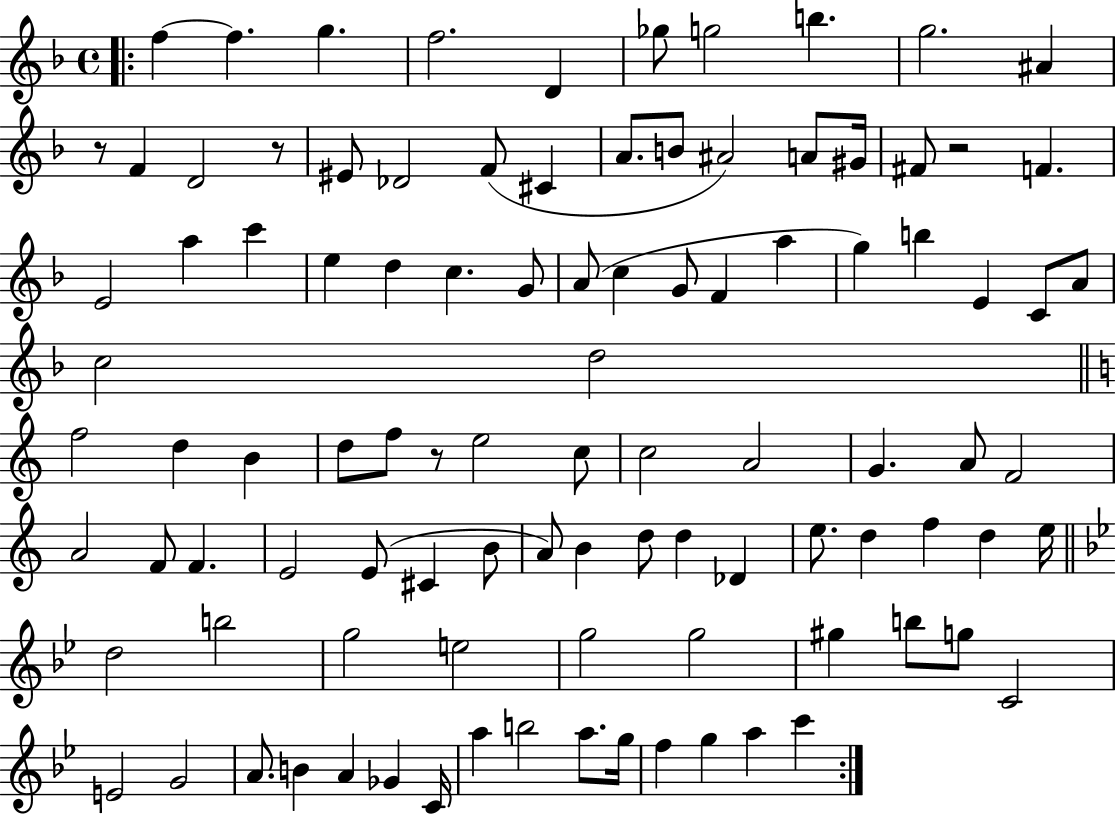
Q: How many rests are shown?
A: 4